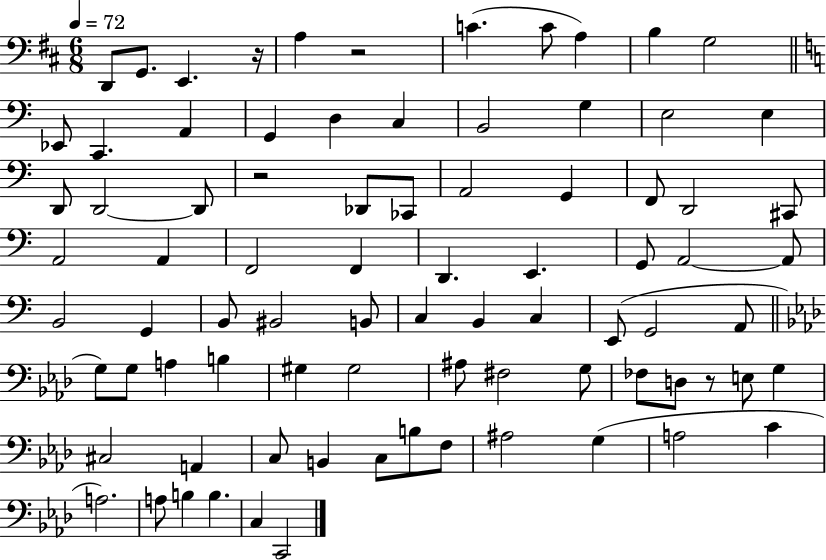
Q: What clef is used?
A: bass